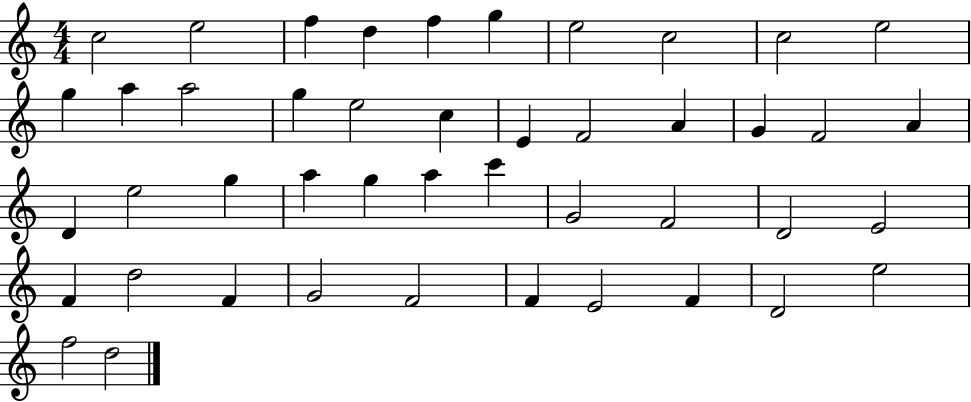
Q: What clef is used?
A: treble